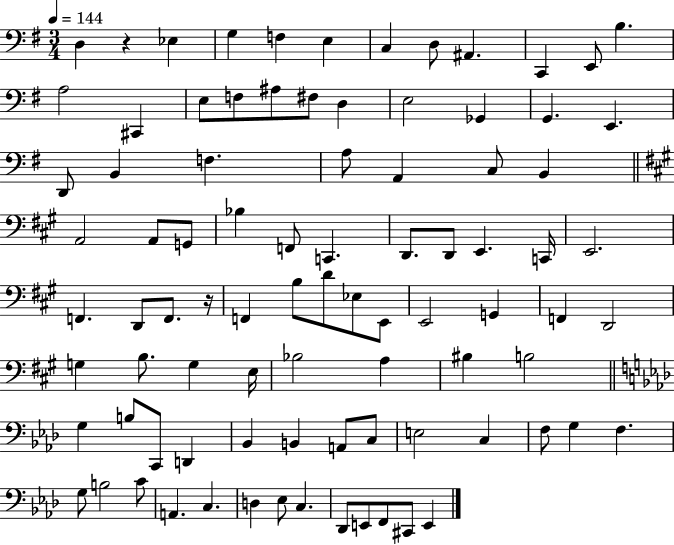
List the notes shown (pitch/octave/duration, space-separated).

D3/q R/q Eb3/q G3/q F3/q E3/q C3/q D3/e A#2/q. C2/q E2/e B3/q. A3/h C#2/q E3/e F3/e A#3/e F#3/e D3/q E3/h Gb2/q G2/q. E2/q. D2/e B2/q F3/q. A3/e A2/q C3/e B2/q A2/h A2/e G2/e Bb3/q F2/e C2/q. D2/e. D2/e E2/q. C2/s E2/h. F2/q. D2/e F2/e. R/s F2/q B3/e D4/e Eb3/e E2/e E2/h G2/q F2/q D2/h G3/q B3/e. G3/q E3/s Bb3/h A3/q B#3/q B3/h G3/q B3/e C2/e D2/q Bb2/q B2/q A2/e C3/e E3/h C3/q F3/e G3/q F3/q. G3/e B3/h C4/e A2/q. C3/q. D3/q Eb3/e C3/q. Db2/e E2/e F2/e C#2/e E2/q